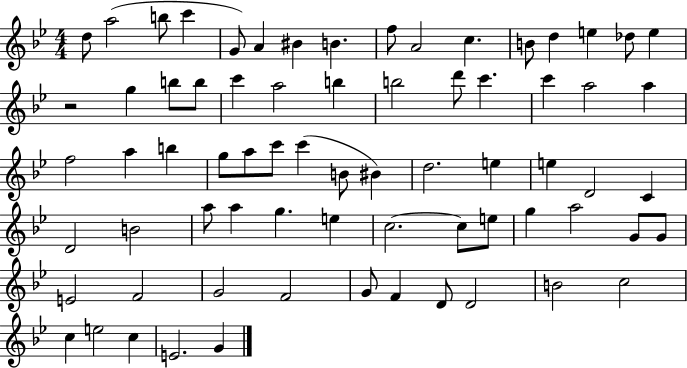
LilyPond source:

{
  \clef treble
  \numericTimeSignature
  \time 4/4
  \key bes \major
  d''8 a''2( b''8 c'''4 | g'8) a'4 bis'4 b'4. | f''8 a'2 c''4. | b'8 d''4 e''4 des''8 e''4 | \break r2 g''4 b''8 b''8 | c'''4 a''2 b''4 | b''2 d'''8 c'''4. | c'''4 a''2 a''4 | \break f''2 a''4 b''4 | g''8 a''8 c'''8 c'''4( b'8 bis'4) | d''2. e''4 | e''4 d'2 c'4 | \break d'2 b'2 | a''8 a''4 g''4. e''4 | c''2.~ c''8 e''8 | g''4 a''2 g'8 g'8 | \break e'2 f'2 | g'2 f'2 | g'8 f'4 d'8 d'2 | b'2 c''2 | \break c''4 e''2 c''4 | e'2. g'4 | \bar "|."
}